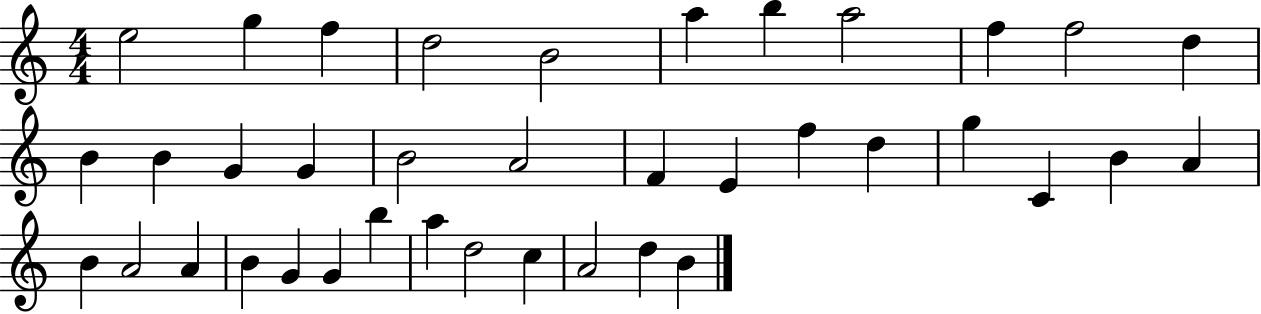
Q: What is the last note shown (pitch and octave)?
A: B4